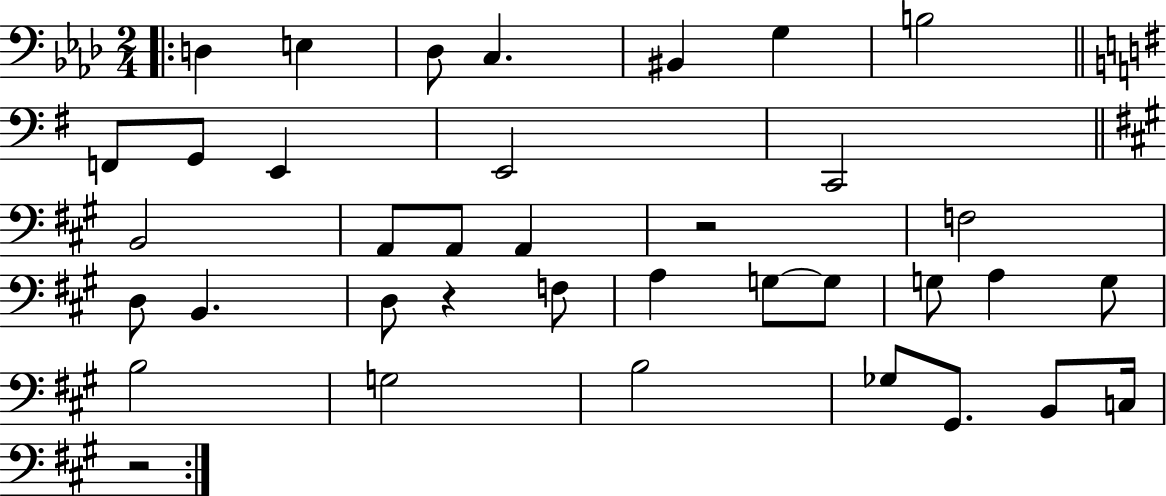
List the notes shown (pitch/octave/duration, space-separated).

D3/q E3/q Db3/e C3/q. B#2/q G3/q B3/h F2/e G2/e E2/q E2/h C2/h B2/h A2/e A2/e A2/q R/h F3/h D3/e B2/q. D3/e R/q F3/e A3/q G3/e G3/e G3/e A3/q G3/e B3/h G3/h B3/h Gb3/e G#2/e. B2/e C3/s R/h